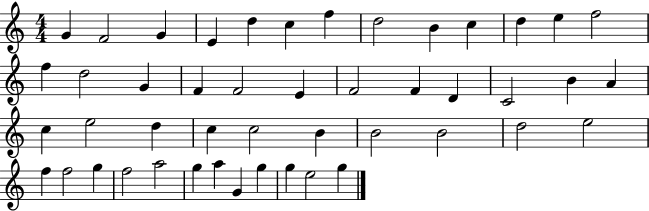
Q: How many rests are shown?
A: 0